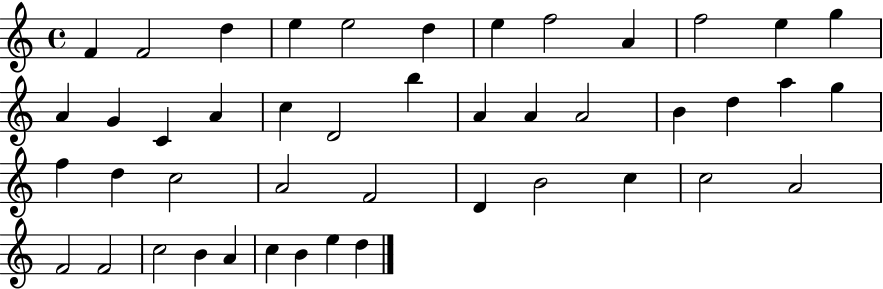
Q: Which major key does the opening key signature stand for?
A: C major